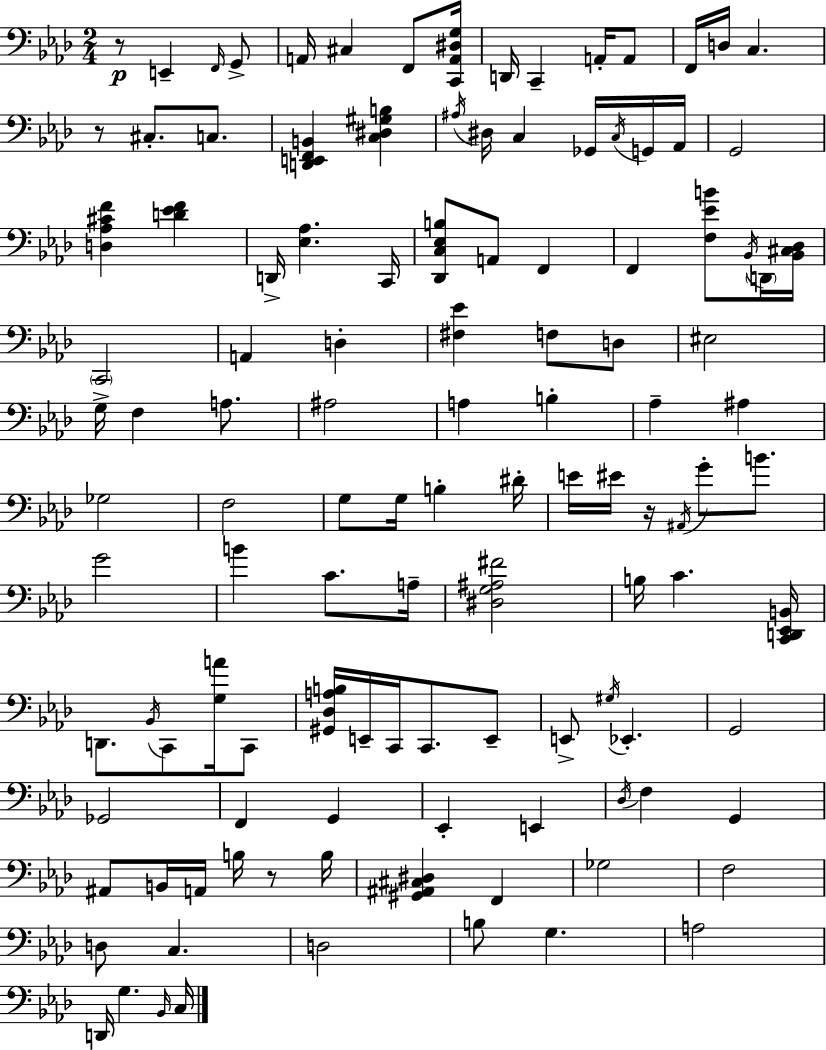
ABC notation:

X:1
T:
M:2/4
L:1/8
K:Ab clef=bass
!p!z !tenuto!=E,,2 {F,,/2} !accent!G,, | =A,,/2 ^C,2 F,, [=C,,=A,,^D,G,]/2 | =D,,/2 !tenuto!C,,2 .=A,,/2 =A,, | F,,/2 =D,/2 C,3 |
z .^C,3/2 =C,3/2 | [=D,,=E,,F,,=B,,]2 [C,^D,^G,=B,]2 | {/^A,/2} ^D,/2 C,2 _G,,/2 {/C,/2} =G,,/2 _A,,/2 | G,,4 |
[=D,A,^CF]2 [=DEF]2 | !accent!=D,,/2 [E,A,]3 C,,/2 | [D,,C,E,=B,] =A,, F,,2 | F,,2 [F,E=B] {/_B,,/2} =D,,/2 [_B,,^C,_D,]/2 |
C,,4 | =A,,2 .=D,2 | [^F,E]2 =F, =D, | ^E,4 |
!accent!G,/2 F,2 =A,3/2 | ^A,4 | =A,2 .=B,2 | !tenuto!A,2 ^A,2 |
_G,4 | F,4 | G, G,/2 .=B,2 .^D/2 | =E/2 ^E/2 z/2 {/^A,,/2} .G =B3/2 |
G4 | =B2 C3/2 !tenuto!=A,/2 | [^D,G,^A,^F]4 | =B,/2 C3 [C,,=D,,E,,=B,,]/2 |
=D,,3/2 {/B,,/2} C,, [G,=A]/2 C,, | [^G,,D,=A,=B,]/2 !tenuto!=E,,/2 C,,/2 C,,3/2 !tenuto!=E,, | !accent!=E,, {/^G,/2} ._E,,3 | G,,4 |
_G,,4 | F,,2 G,,2 | .E,,2 =E,,2 | {/D,/2} F,2 G,,2 |
^A,, =B,,/2 =A,,/2 =B,/2 z =B,/2 | [^G,,^A,,^C,^D,]2 F,,2 | _G,4 | F,4 |
=D, C,3 | =D,4 | =B, G,3 | =A,4 |
=D,,/2 G,3 {B,,/2} C,/2 |]